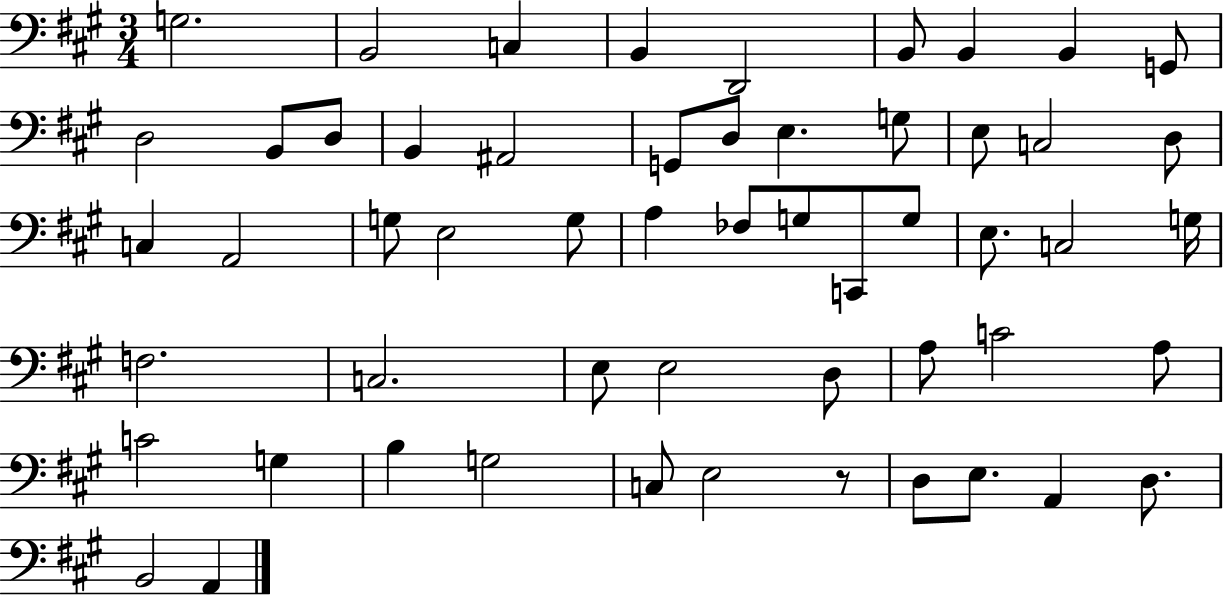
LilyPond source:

{
  \clef bass
  \numericTimeSignature
  \time 3/4
  \key a \major
  g2. | b,2 c4 | b,4 d,2 | b,8 b,4 b,4 g,8 | \break d2 b,8 d8 | b,4 ais,2 | g,8 d8 e4. g8 | e8 c2 d8 | \break c4 a,2 | g8 e2 g8 | a4 fes8 g8 c,8 g8 | e8. c2 g16 | \break f2. | c2. | e8 e2 d8 | a8 c'2 a8 | \break c'2 g4 | b4 g2 | c8 e2 r8 | d8 e8. a,4 d8. | \break b,2 a,4 | \bar "|."
}